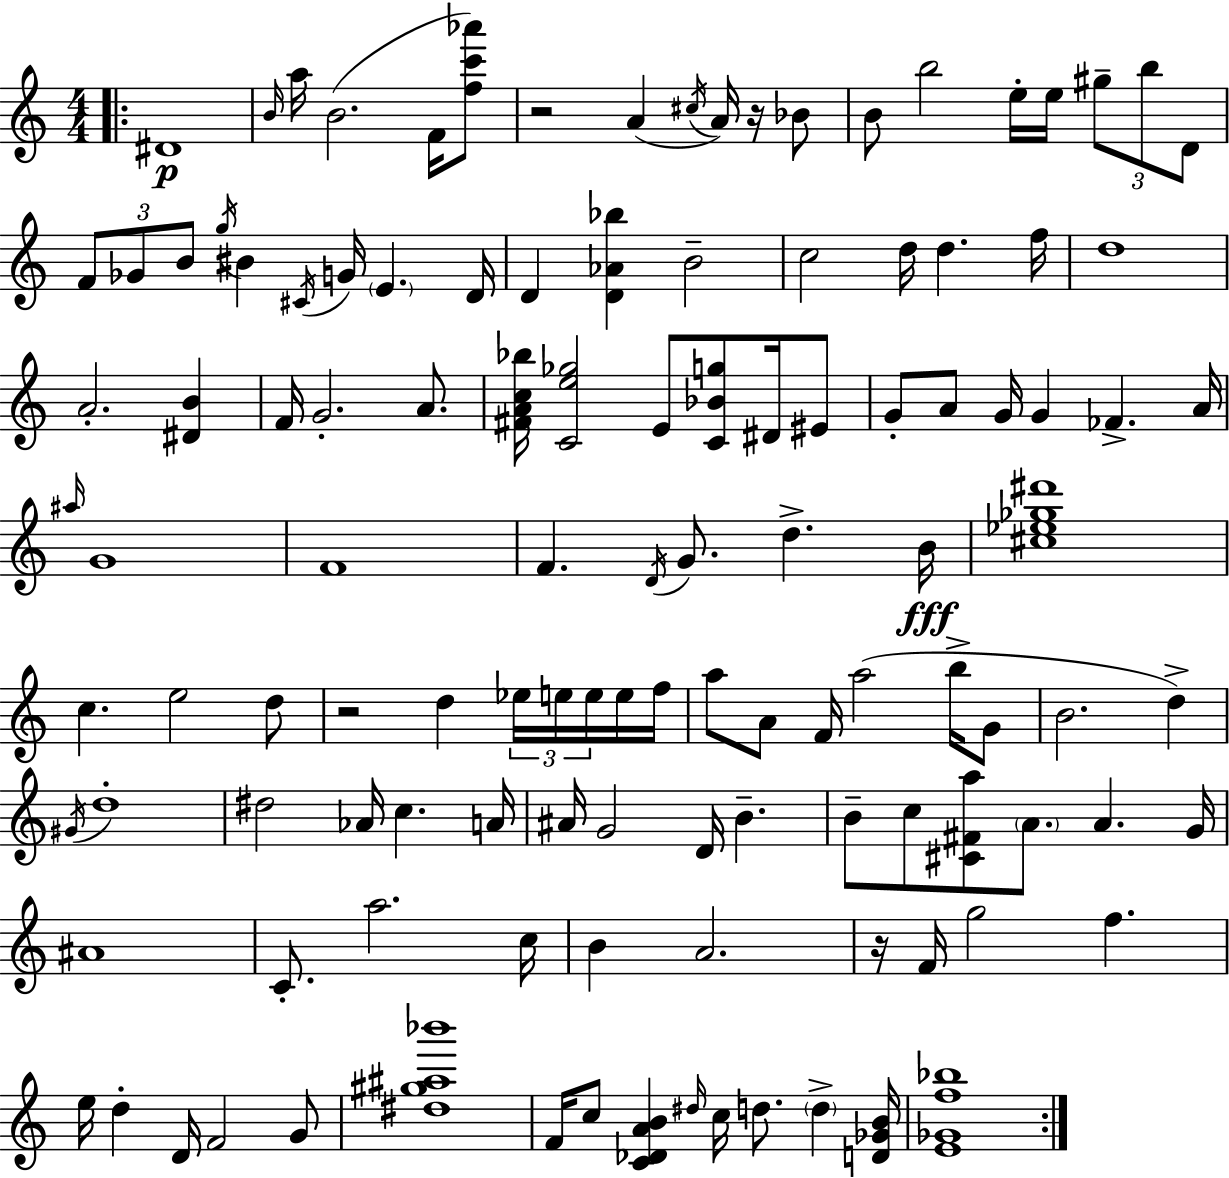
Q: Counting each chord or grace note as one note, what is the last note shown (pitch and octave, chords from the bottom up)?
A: [E4,Gb4,F5,Bb5]